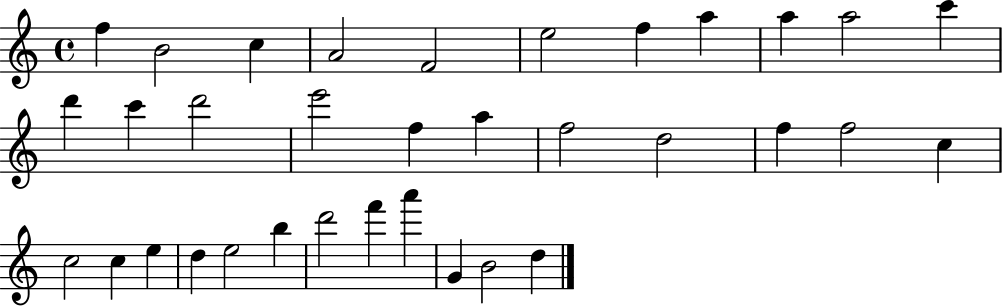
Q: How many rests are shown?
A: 0